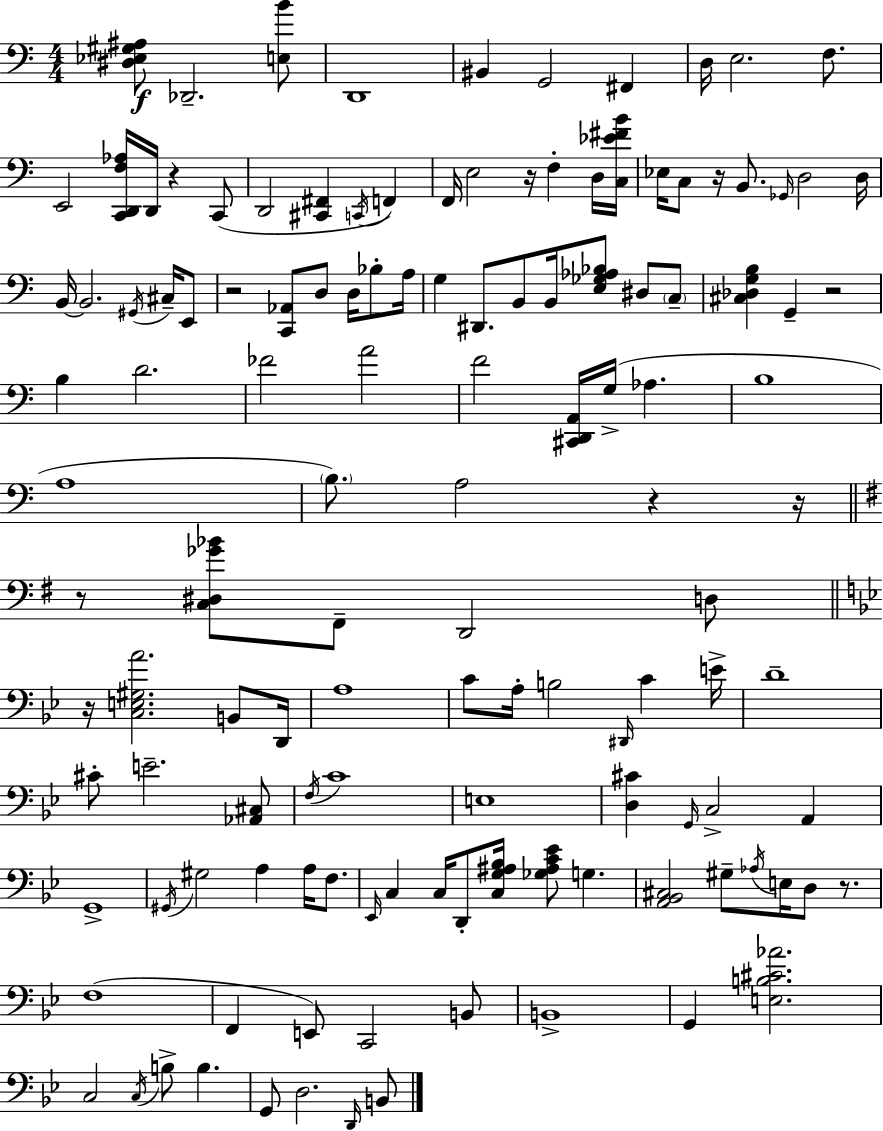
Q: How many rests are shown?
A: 10